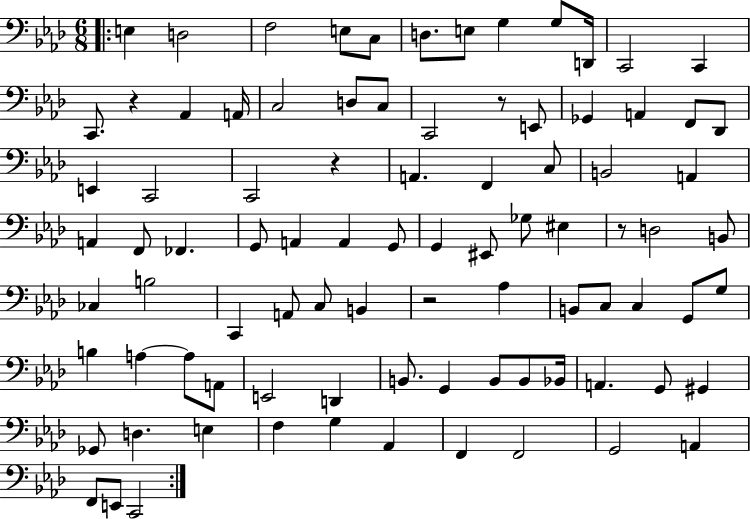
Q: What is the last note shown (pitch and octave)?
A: C2